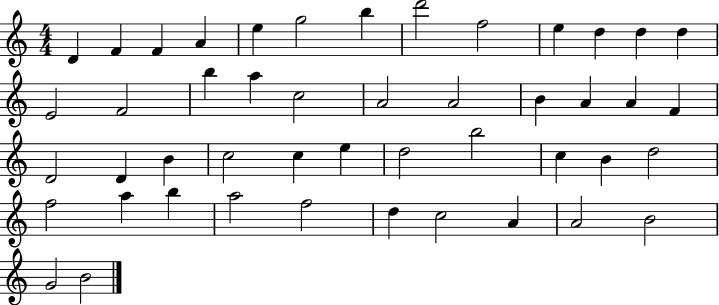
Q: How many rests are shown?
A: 0